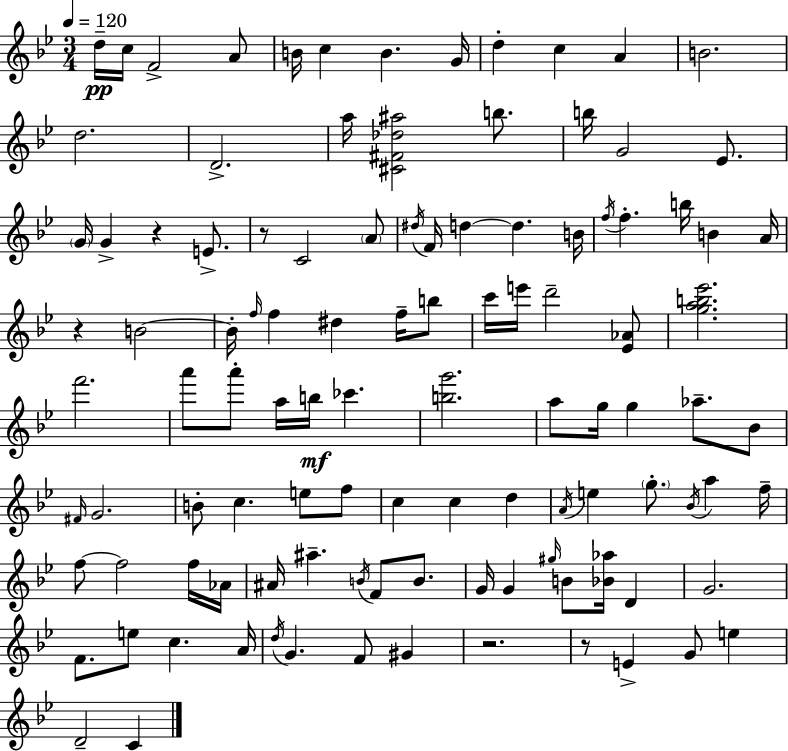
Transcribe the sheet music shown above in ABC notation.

X:1
T:
M:3/4
L:1/8
Q:1/4=120
K:Gm
!pp!!tenuto!d/2 c/2 !accent!F4 A | =B/2 c2 =B3 G/2 | .d2 c2 A2 | =B6 |
d6 | !accent!D6 | a/2 [^C^F_d^a]4 =b3/2 | =b/2 G4 E3/2 |
G/2 !accent!G2 z2 !accent!=E3/2 | z C4 A | {/^d/2} F/2 =d2- =d3 =B/2 | {/f/2} .f3 =b/2 =B2 A/2 |
z2 =B4- | .=B/2 {f/2} f2 ^d2 !tenuto!f/2 =b | c'/2 =e'/2 !tenuto!d'4 [_E_A] | [ga=be']6 |
f'6 | a' .a' a/2 !mf!=b/2 _c'3 | [=bg']6 | a g/2 g2 !tenuto!_a3/2 B |
{^F/2} G6 | .=B c3 =e f | c2 c2 d2 | {/A/2} =e2 .g3/2 {/B/2} a2 !tenuto!f/2 |
f- f4 f/2 _A/2 | ^A/2 !tenuto!^a3 {/=B/2} F =B3/2 | G/2 G2 {^g/2} =B [_B_a]/2 D2 | G6 |
F3/2 =e c3 A/2 | {/d/2} G3 F ^G2 | z6 | z !accent!=E2 G =e2 |
!tenuto!D4 C2 |]